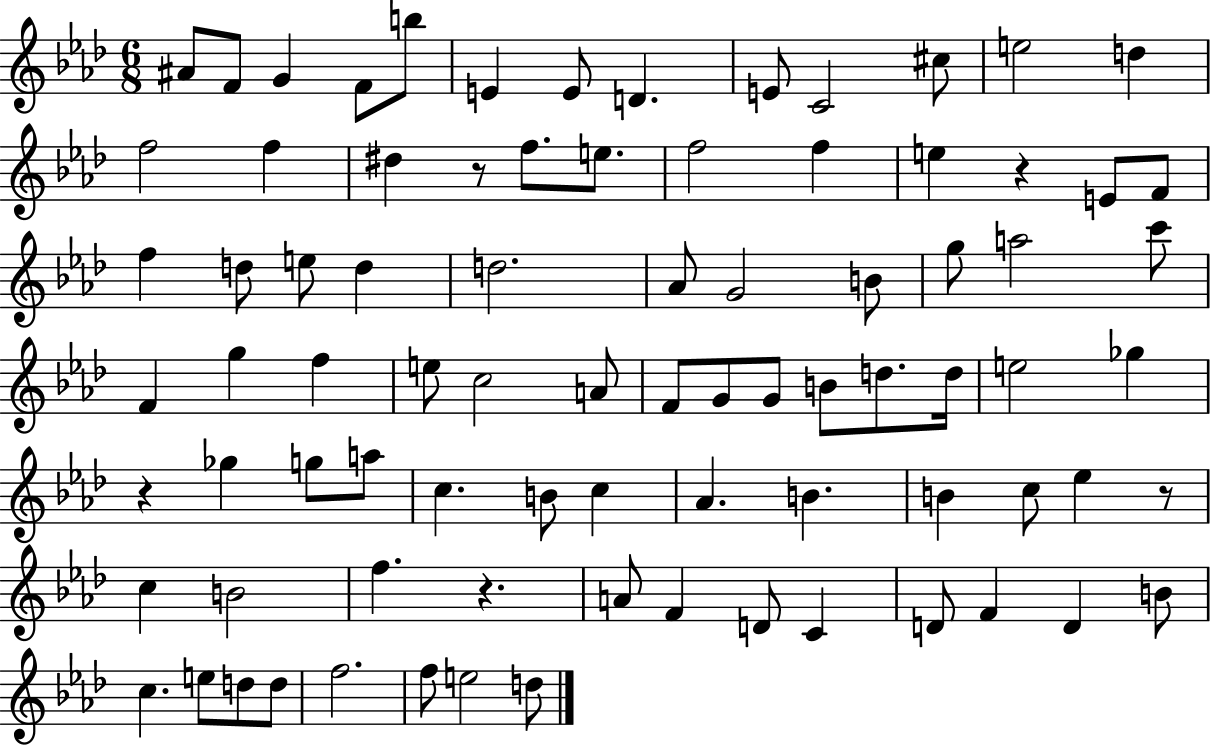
X:1
T:
M:6/8
L:1/8
K:Ab
^A F G2 F =b | =E2 =E =D3 | =E C4 ^c | =e4 =d2 |
f4 f2 | ^d2 z f3/2 =e3/2 | f4 f2 | =e2 z2 =E F |
f2 =d =e =d2 | =d6 | A G4 =B | g =a4 c' |
F2 g2 f2 | =e c4 =A | F G G =B =d3/2 =d/2 | =e4 _g2 |
z2 _g2 =g =a | c3 =B c2 | A3 =B3 | =B2 c e2 z |
c2 =B4 | f3 z3 | =A F2 =D C2 | =D F2 =D2 =B |
c3 =e =d =d | f6 | f =e4 =d |]